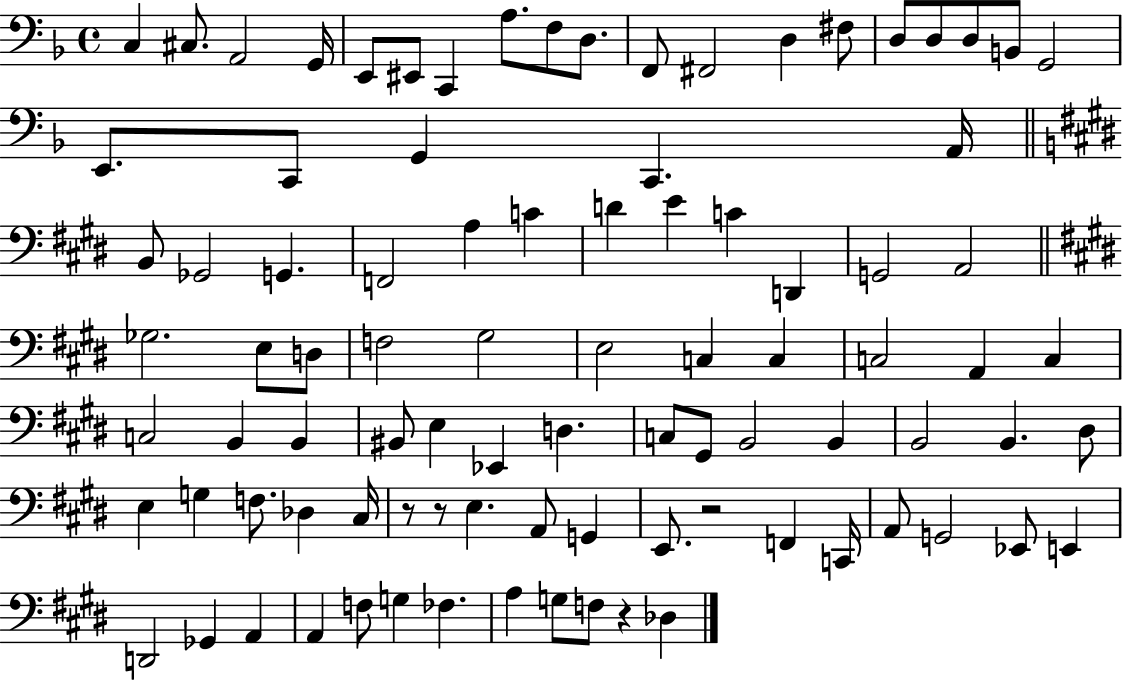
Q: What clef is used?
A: bass